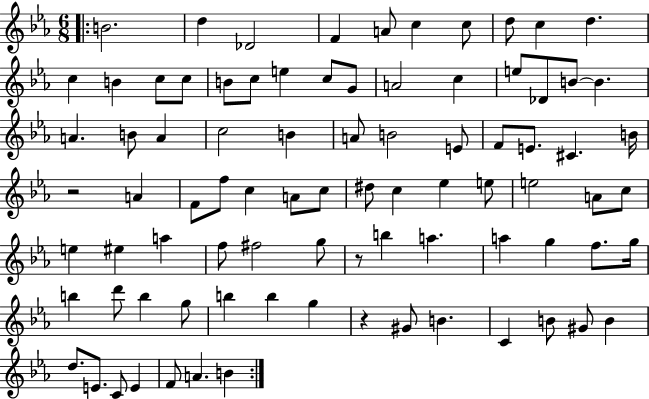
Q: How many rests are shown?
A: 3